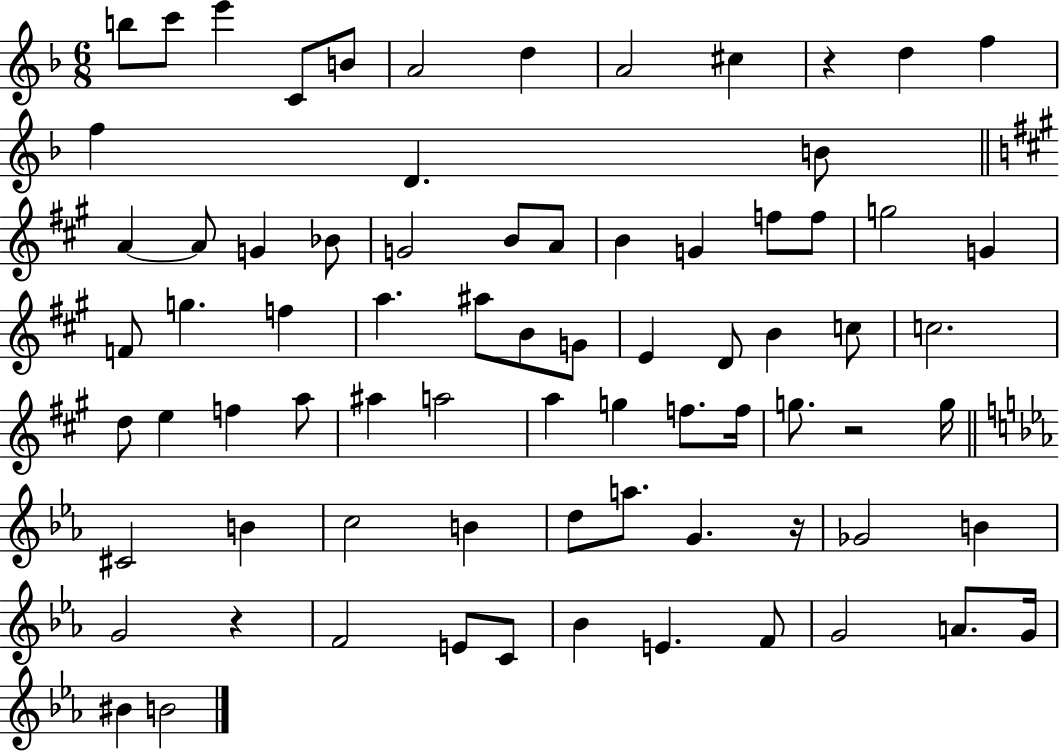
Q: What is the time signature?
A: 6/8